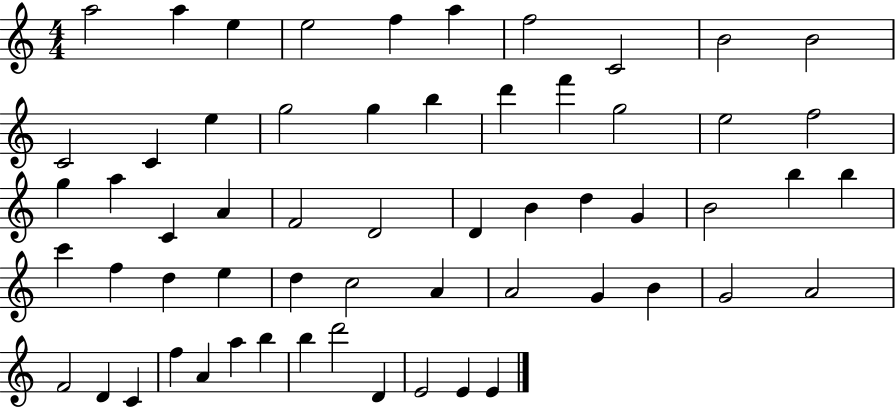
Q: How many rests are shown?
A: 0